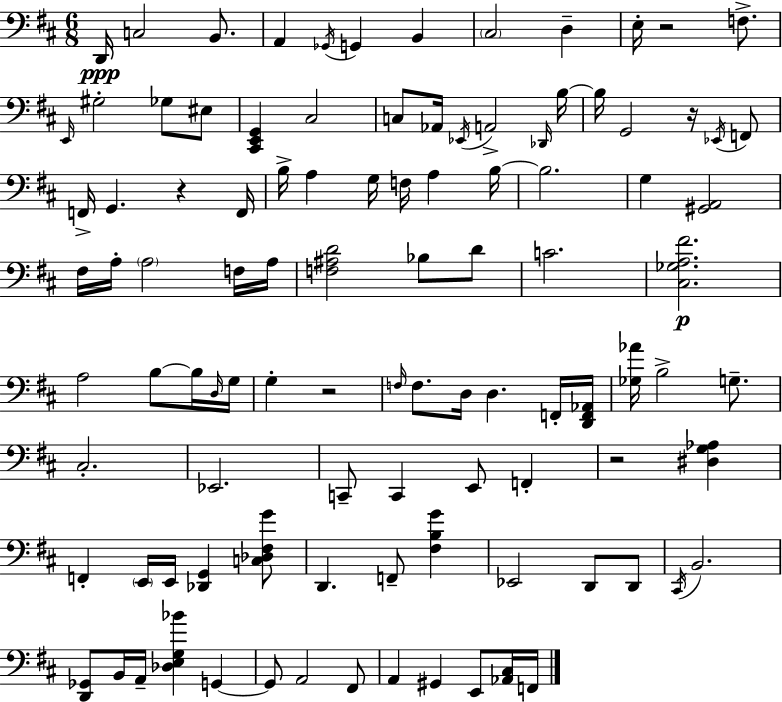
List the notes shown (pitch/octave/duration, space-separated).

D2/s C3/h B2/e. A2/q {Gb2/s} G2/q B2/q C#3/h D3/q E3/s R/h F3/e. {E2/s} G#3/h Gb3/e E#3/e [C#2,E2,G2]/q C#3/h C3/e Ab2/s {Eb2/s} A2/h {Db2/s} B3/s B3/s G2/h R/s {Eb2/s} F2/e F2/s G2/q. R/q F2/s B3/s A3/q G3/s F3/s A3/q B3/s B3/h. G3/q [G#2,A2]/h F#3/s A3/s A3/h F3/s A3/s [F3,A#3,D4]/h Bb3/e D4/e C4/h. [C#3,Gb3,A3,F#4]/h. A3/h B3/e B3/s {D3/s} G3/s G3/q R/h {F3/s} F3/e. D3/s D3/q. F2/s [D2,F2,Ab2]/s [Gb3,Ab4]/s B3/h G3/e. C#3/h. Eb2/h. C2/e C2/q E2/e F2/q R/h [D#3,G3,Ab3]/q F2/q E2/s E2/s [Db2,G2]/q [C3,Db3,F#3,G4]/e D2/q. F2/e [F#3,B3,G4]/q Eb2/h D2/e D2/e {C#2/s} B2/h. [D2,Gb2]/e B2/s A2/s [Db3,E3,G3,Bb4]/q G2/q G2/e A2/h F#2/e A2/q G#2/q E2/e [Ab2,C#3]/s F2/s